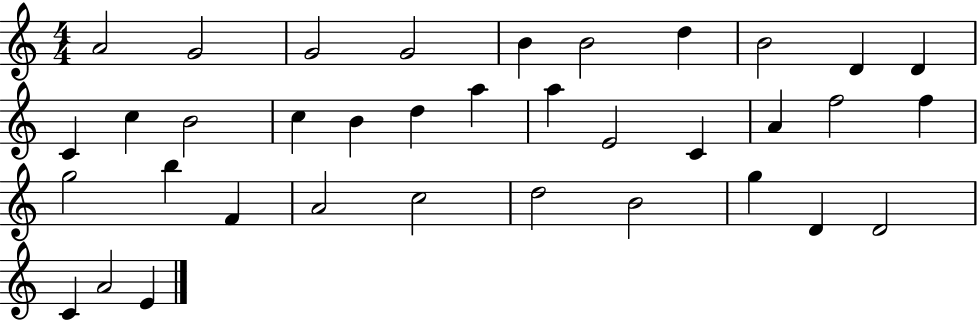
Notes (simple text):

A4/h G4/h G4/h G4/h B4/q B4/h D5/q B4/h D4/q D4/q C4/q C5/q B4/h C5/q B4/q D5/q A5/q A5/q E4/h C4/q A4/q F5/h F5/q G5/h B5/q F4/q A4/h C5/h D5/h B4/h G5/q D4/q D4/h C4/q A4/h E4/q